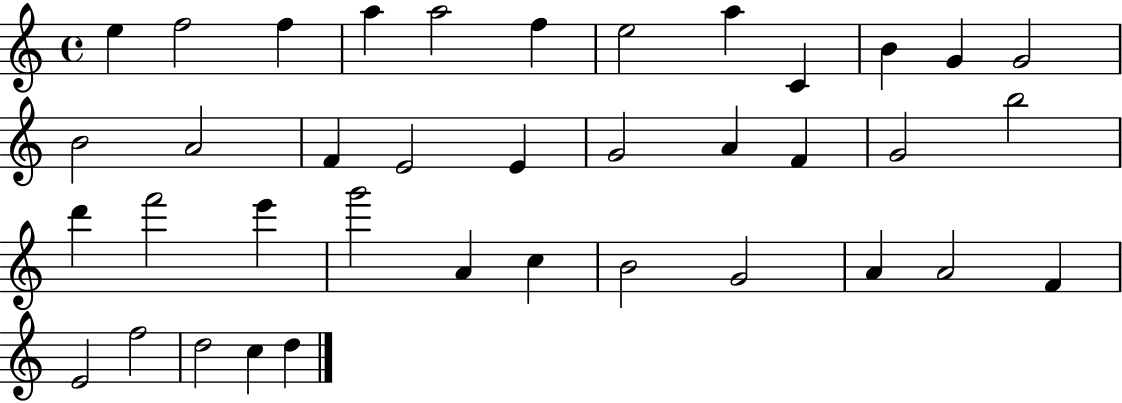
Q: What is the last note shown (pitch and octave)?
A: D5